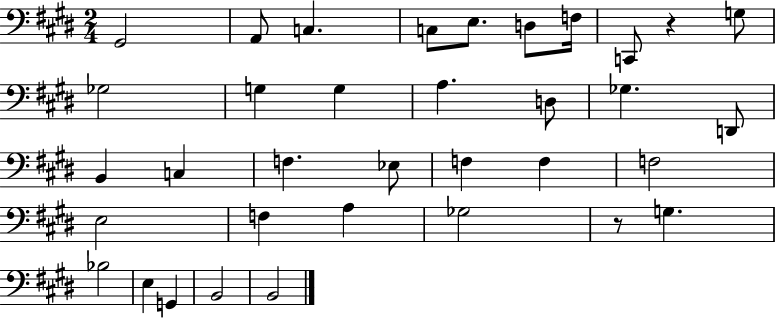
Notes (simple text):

G#2/h A2/e C3/q. C3/e E3/e. D3/e F3/s C2/e R/q G3/e Gb3/h G3/q G3/q A3/q. D3/e Gb3/q. D2/e B2/q C3/q F3/q. Eb3/e F3/q F3/q F3/h E3/h F3/q A3/q Gb3/h R/e G3/q. Bb3/h E3/q G2/q B2/h B2/h